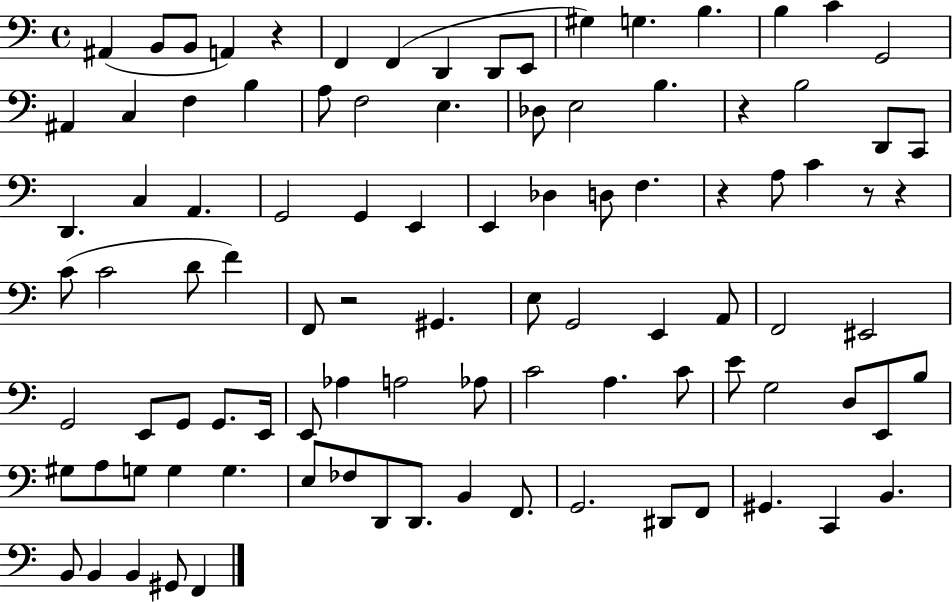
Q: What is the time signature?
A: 4/4